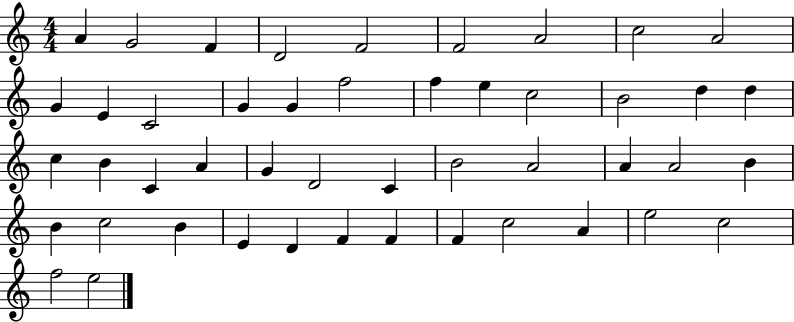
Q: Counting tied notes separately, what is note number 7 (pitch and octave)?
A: A4